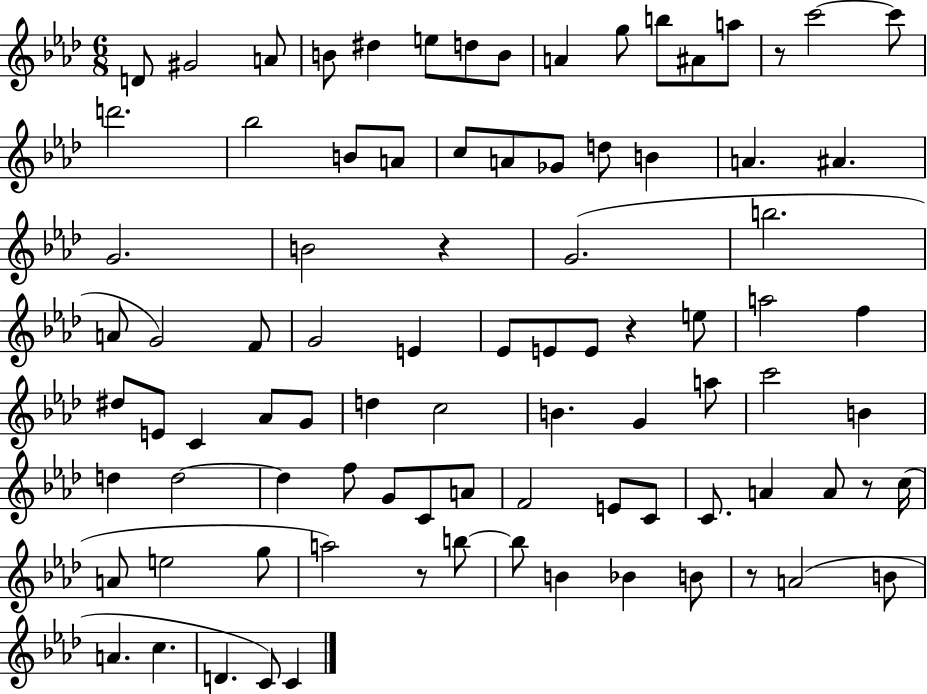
D4/e G#4/h A4/e B4/e D#5/q E5/e D5/e B4/e A4/q G5/e B5/e A#4/e A5/e R/e C6/h C6/e D6/h. Bb5/h B4/e A4/e C5/e A4/e Gb4/e D5/e B4/q A4/q. A#4/q. G4/h. B4/h R/q G4/h. B5/h. A4/e G4/h F4/e G4/h E4/q Eb4/e E4/e E4/e R/q E5/e A5/h F5/q D#5/e E4/e C4/q Ab4/e G4/e D5/q C5/h B4/q. G4/q A5/e C6/h B4/q D5/q D5/h D5/q F5/e G4/e C4/e A4/e F4/h E4/e C4/e C4/e. A4/q A4/e R/e C5/s A4/e E5/h G5/e A5/h R/e B5/e B5/e B4/q Bb4/q B4/e R/e A4/h B4/e A4/q. C5/q. D4/q. C4/e C4/q